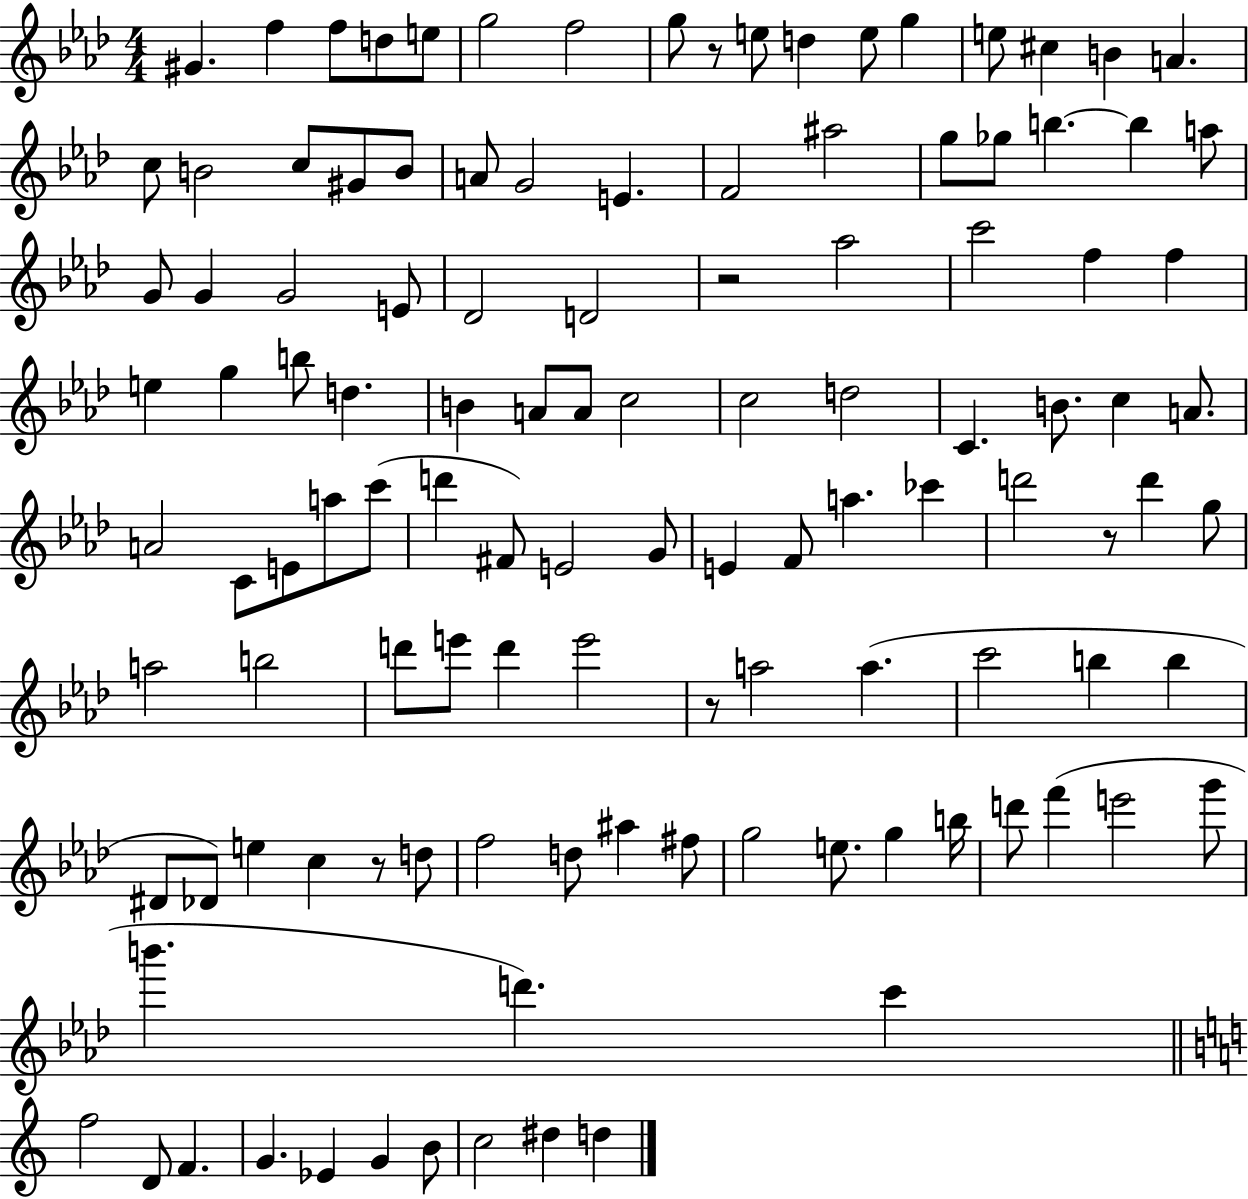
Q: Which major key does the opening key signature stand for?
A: Ab major